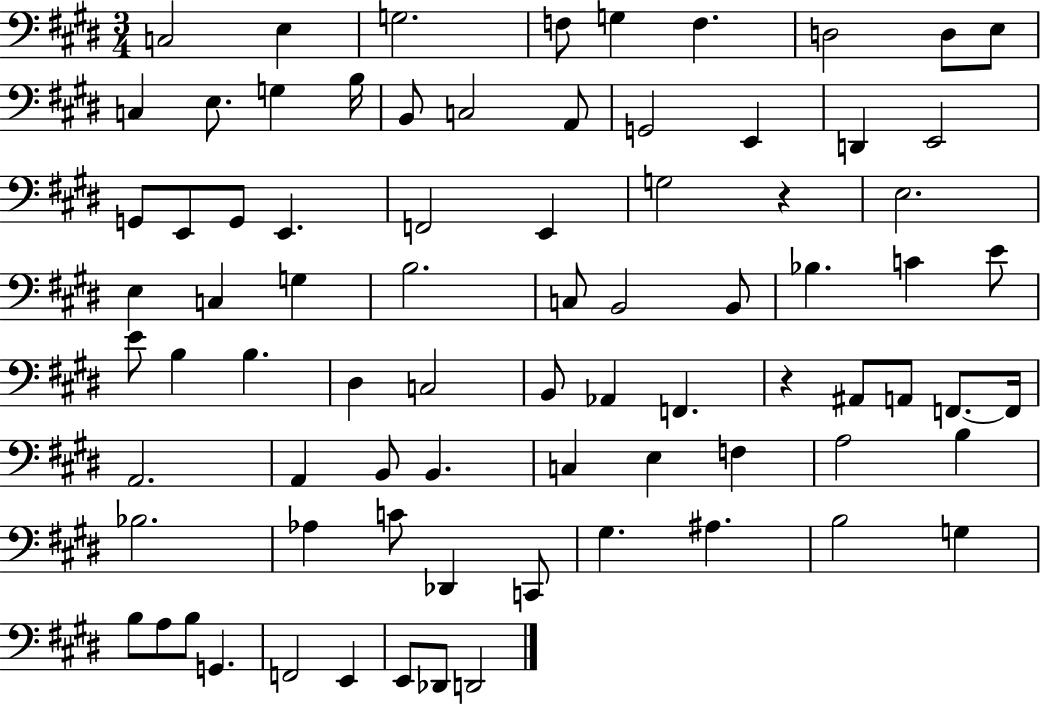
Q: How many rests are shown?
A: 2